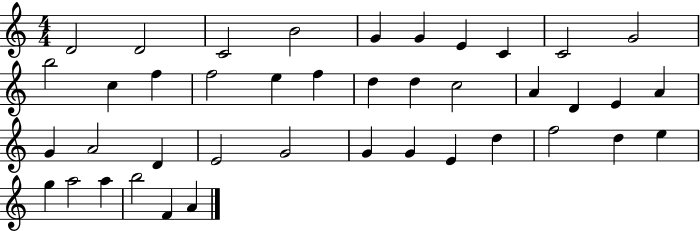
D4/h D4/h C4/h B4/h G4/q G4/q E4/q C4/q C4/h G4/h B5/h C5/q F5/q F5/h E5/q F5/q D5/q D5/q C5/h A4/q D4/q E4/q A4/q G4/q A4/h D4/q E4/h G4/h G4/q G4/q E4/q D5/q F5/h D5/q E5/q G5/q A5/h A5/q B5/h F4/q A4/q